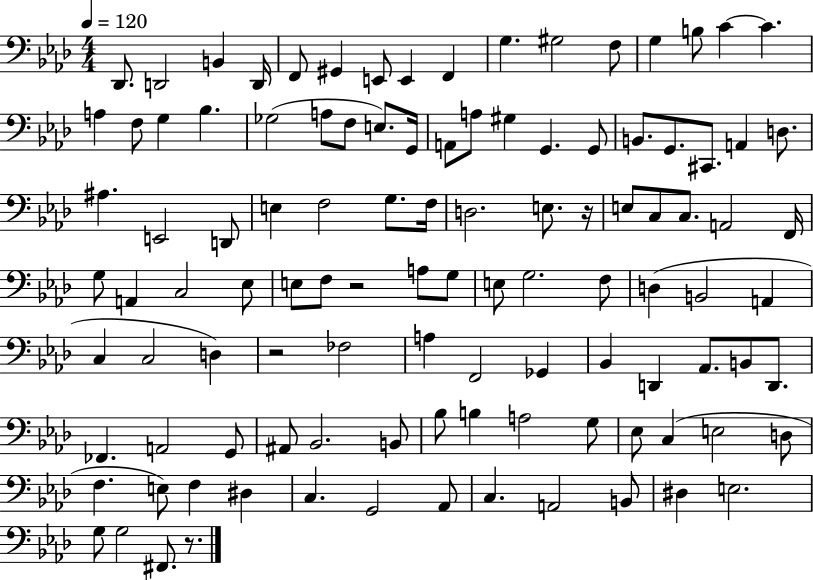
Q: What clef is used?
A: bass